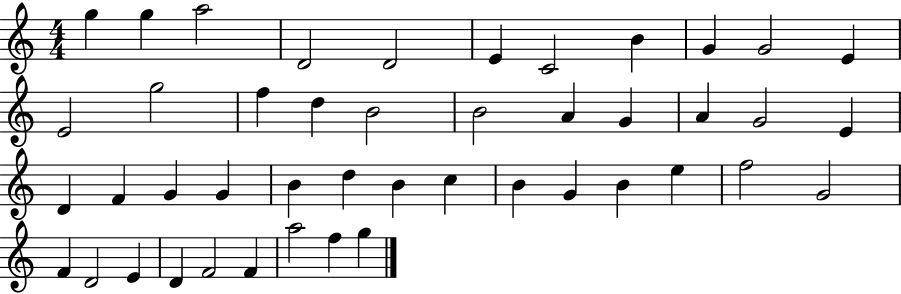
{
  \clef treble
  \numericTimeSignature
  \time 4/4
  \key c \major
  g''4 g''4 a''2 | d'2 d'2 | e'4 c'2 b'4 | g'4 g'2 e'4 | \break e'2 g''2 | f''4 d''4 b'2 | b'2 a'4 g'4 | a'4 g'2 e'4 | \break d'4 f'4 g'4 g'4 | b'4 d''4 b'4 c''4 | b'4 g'4 b'4 e''4 | f''2 g'2 | \break f'4 d'2 e'4 | d'4 f'2 f'4 | a''2 f''4 g''4 | \bar "|."
}